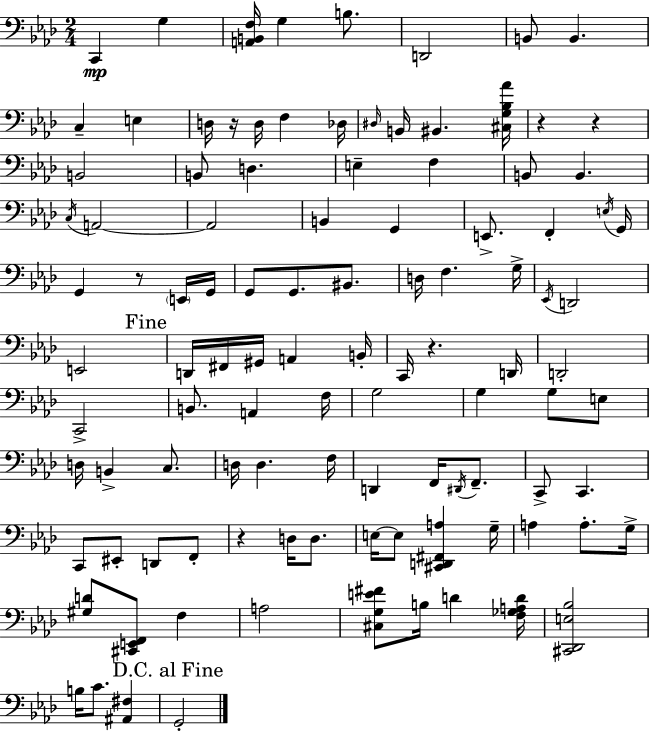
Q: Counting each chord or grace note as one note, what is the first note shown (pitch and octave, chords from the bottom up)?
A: C2